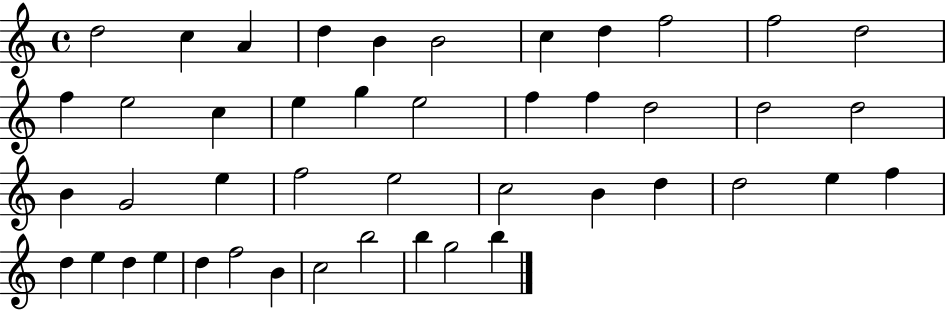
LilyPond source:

{
  \clef treble
  \time 4/4
  \defaultTimeSignature
  \key c \major
  d''2 c''4 a'4 | d''4 b'4 b'2 | c''4 d''4 f''2 | f''2 d''2 | \break f''4 e''2 c''4 | e''4 g''4 e''2 | f''4 f''4 d''2 | d''2 d''2 | \break b'4 g'2 e''4 | f''2 e''2 | c''2 b'4 d''4 | d''2 e''4 f''4 | \break d''4 e''4 d''4 e''4 | d''4 f''2 b'4 | c''2 b''2 | b''4 g''2 b''4 | \break \bar "|."
}